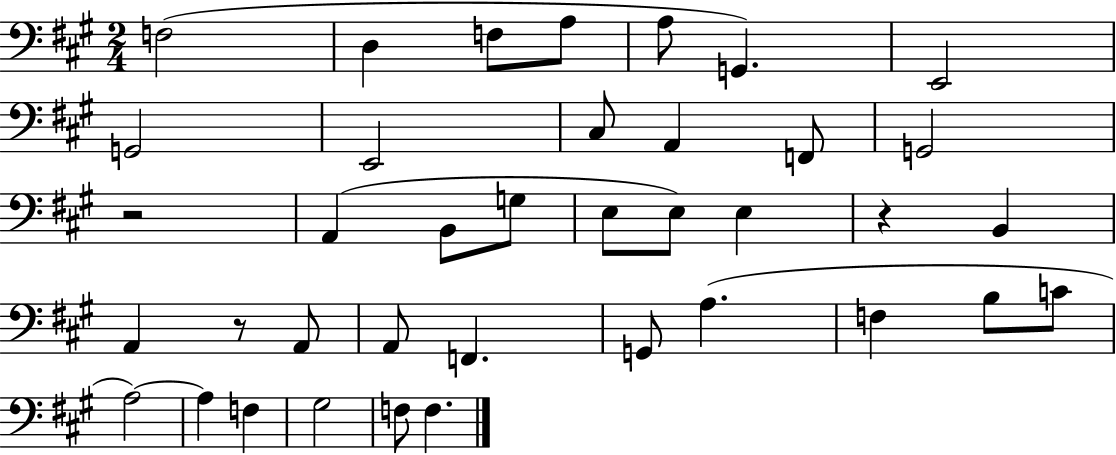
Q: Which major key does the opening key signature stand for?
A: A major